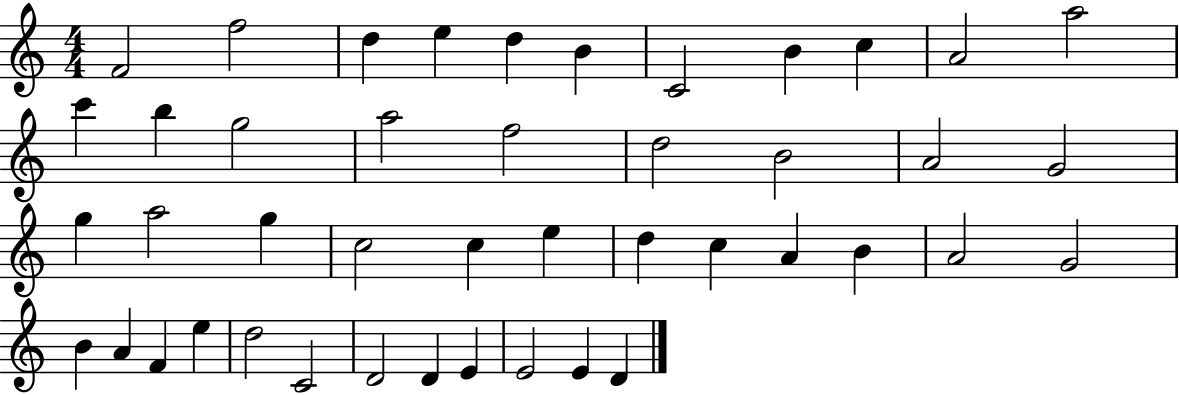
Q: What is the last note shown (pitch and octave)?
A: D4